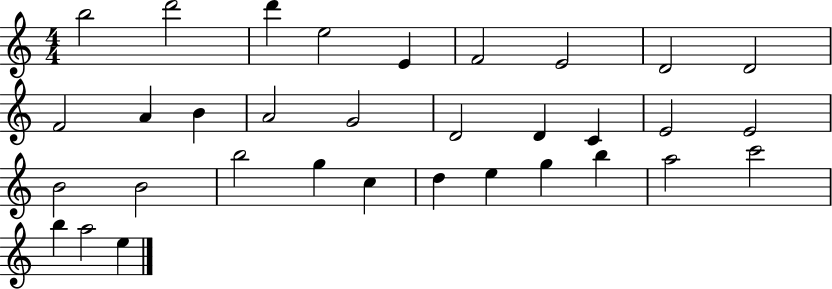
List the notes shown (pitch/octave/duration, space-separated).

B5/h D6/h D6/q E5/h E4/q F4/h E4/h D4/h D4/h F4/h A4/q B4/q A4/h G4/h D4/h D4/q C4/q E4/h E4/h B4/h B4/h B5/h G5/q C5/q D5/q E5/q G5/q B5/q A5/h C6/h B5/q A5/h E5/q